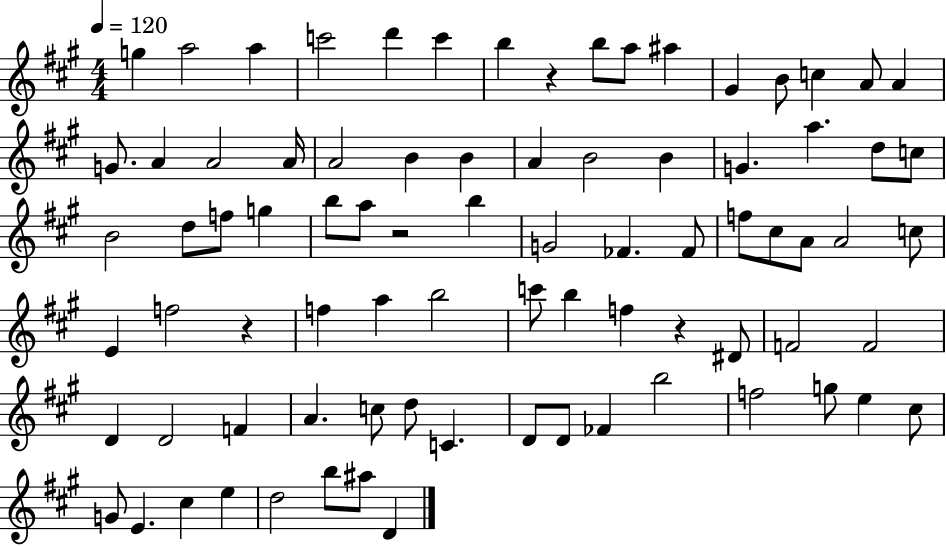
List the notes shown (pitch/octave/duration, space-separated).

G5/q A5/h A5/q C6/h D6/q C6/q B5/q R/q B5/e A5/e A#5/q G#4/q B4/e C5/q A4/e A4/q G4/e. A4/q A4/h A4/s A4/h B4/q B4/q A4/q B4/h B4/q G4/q. A5/q. D5/e C5/e B4/h D5/e F5/e G5/q B5/e A5/e R/h B5/q G4/h Fb4/q. Fb4/e F5/e C#5/e A4/e A4/h C5/e E4/q F5/h R/q F5/q A5/q B5/h C6/e B5/q F5/q R/q D#4/e F4/h F4/h D4/q D4/h F4/q A4/q. C5/e D5/e C4/q. D4/e D4/e Fb4/q B5/h F5/h G5/e E5/q C#5/e G4/e E4/q. C#5/q E5/q D5/h B5/e A#5/e D4/q